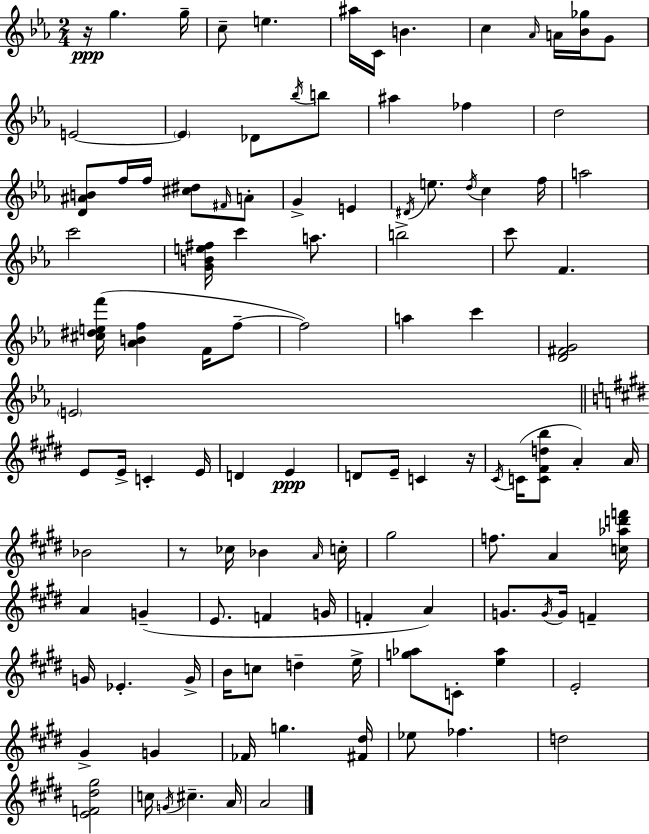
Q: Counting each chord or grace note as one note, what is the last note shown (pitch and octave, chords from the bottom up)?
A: A4